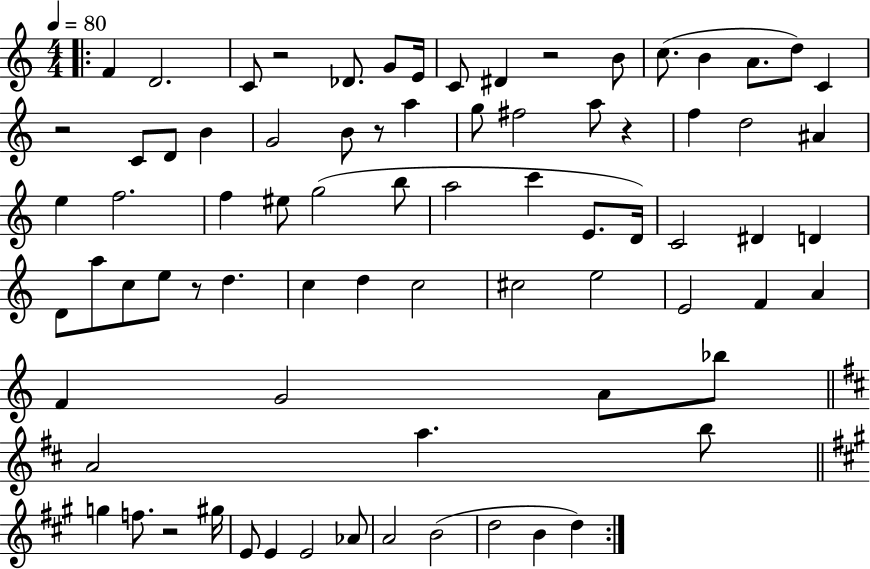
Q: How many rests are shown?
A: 7